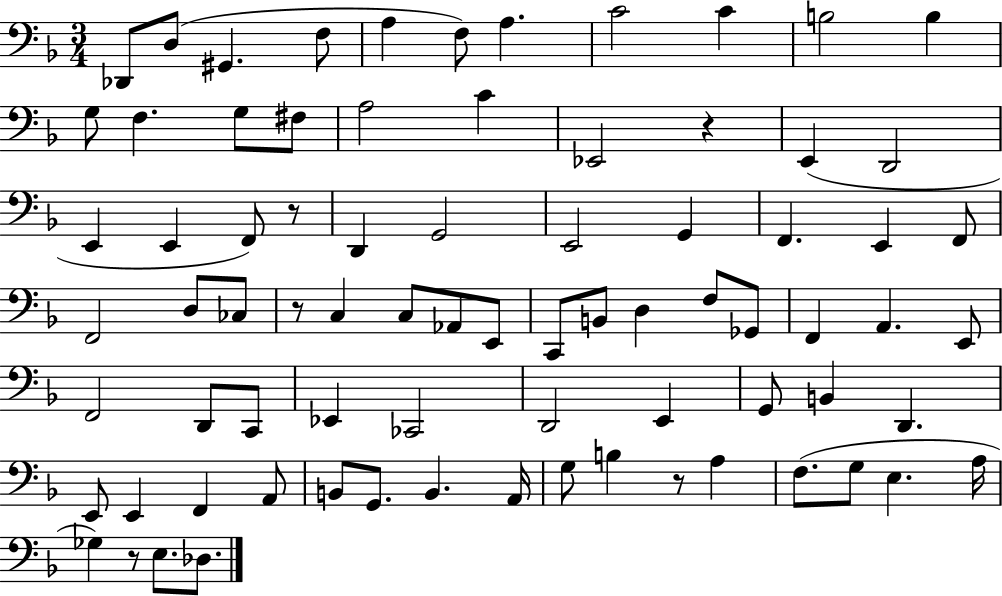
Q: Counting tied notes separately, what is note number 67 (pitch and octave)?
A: F3